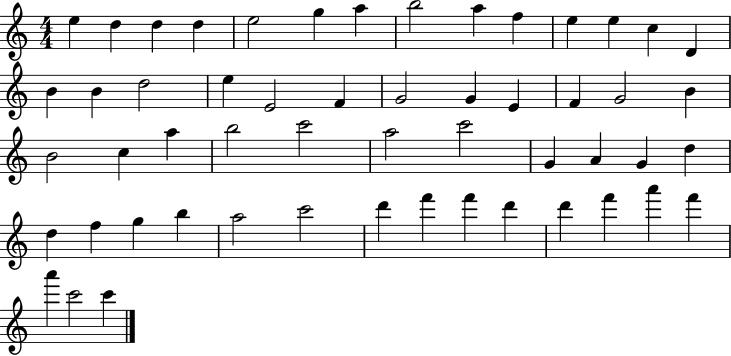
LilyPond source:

{
  \clef treble
  \numericTimeSignature
  \time 4/4
  \key c \major
  e''4 d''4 d''4 d''4 | e''2 g''4 a''4 | b''2 a''4 f''4 | e''4 e''4 c''4 d'4 | \break b'4 b'4 d''2 | e''4 e'2 f'4 | g'2 g'4 e'4 | f'4 g'2 b'4 | \break b'2 c''4 a''4 | b''2 c'''2 | a''2 c'''2 | g'4 a'4 g'4 d''4 | \break d''4 f''4 g''4 b''4 | a''2 c'''2 | d'''4 f'''4 f'''4 d'''4 | d'''4 f'''4 a'''4 f'''4 | \break a'''4 c'''2 c'''4 | \bar "|."
}